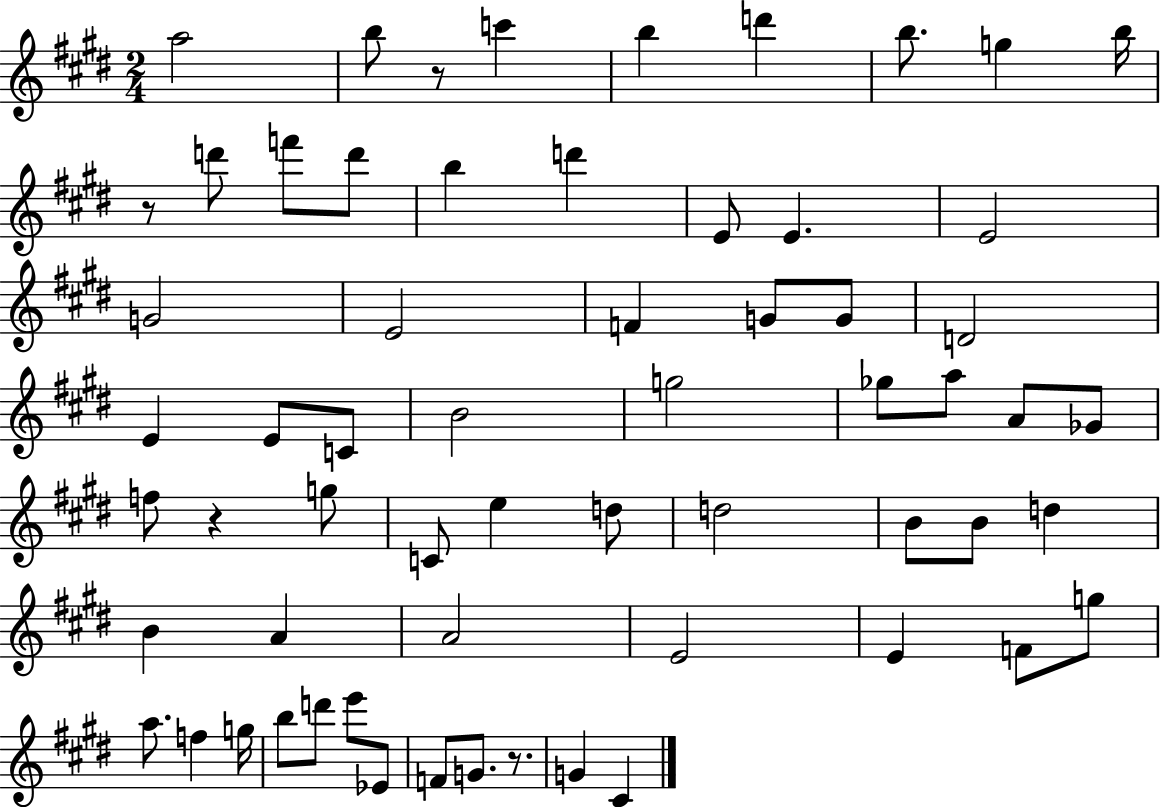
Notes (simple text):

A5/h B5/e R/e C6/q B5/q D6/q B5/e. G5/q B5/s R/e D6/e F6/e D6/e B5/q D6/q E4/e E4/q. E4/h G4/h E4/h F4/q G4/e G4/e D4/h E4/q E4/e C4/e B4/h G5/h Gb5/e A5/e A4/e Gb4/e F5/e R/q G5/e C4/e E5/q D5/e D5/h B4/e B4/e D5/q B4/q A4/q A4/h E4/h E4/q F4/e G5/e A5/e. F5/q G5/s B5/e D6/e E6/e Eb4/e F4/e G4/e. R/e. G4/q C#4/q